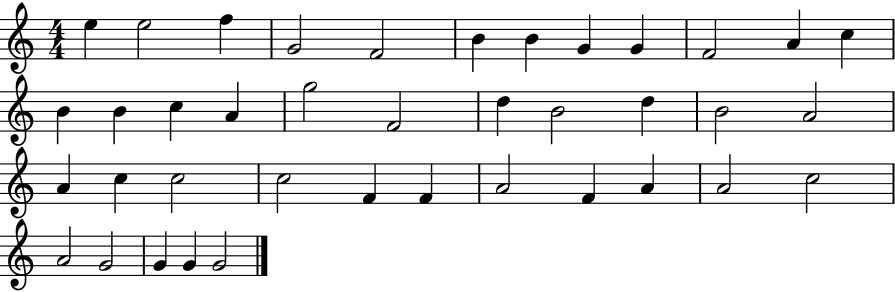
E5/q E5/h F5/q G4/h F4/h B4/q B4/q G4/q G4/q F4/h A4/q C5/q B4/q B4/q C5/q A4/q G5/h F4/h D5/q B4/h D5/q B4/h A4/h A4/q C5/q C5/h C5/h F4/q F4/q A4/h F4/q A4/q A4/h C5/h A4/h G4/h G4/q G4/q G4/h